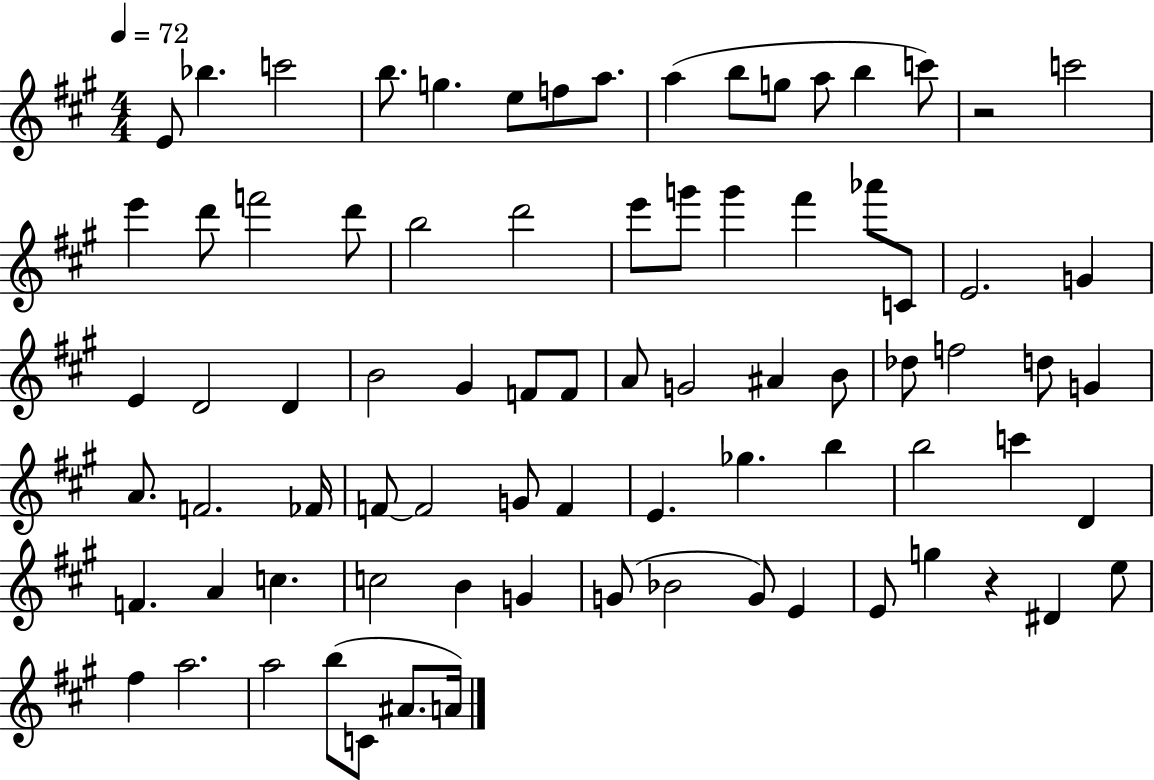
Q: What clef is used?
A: treble